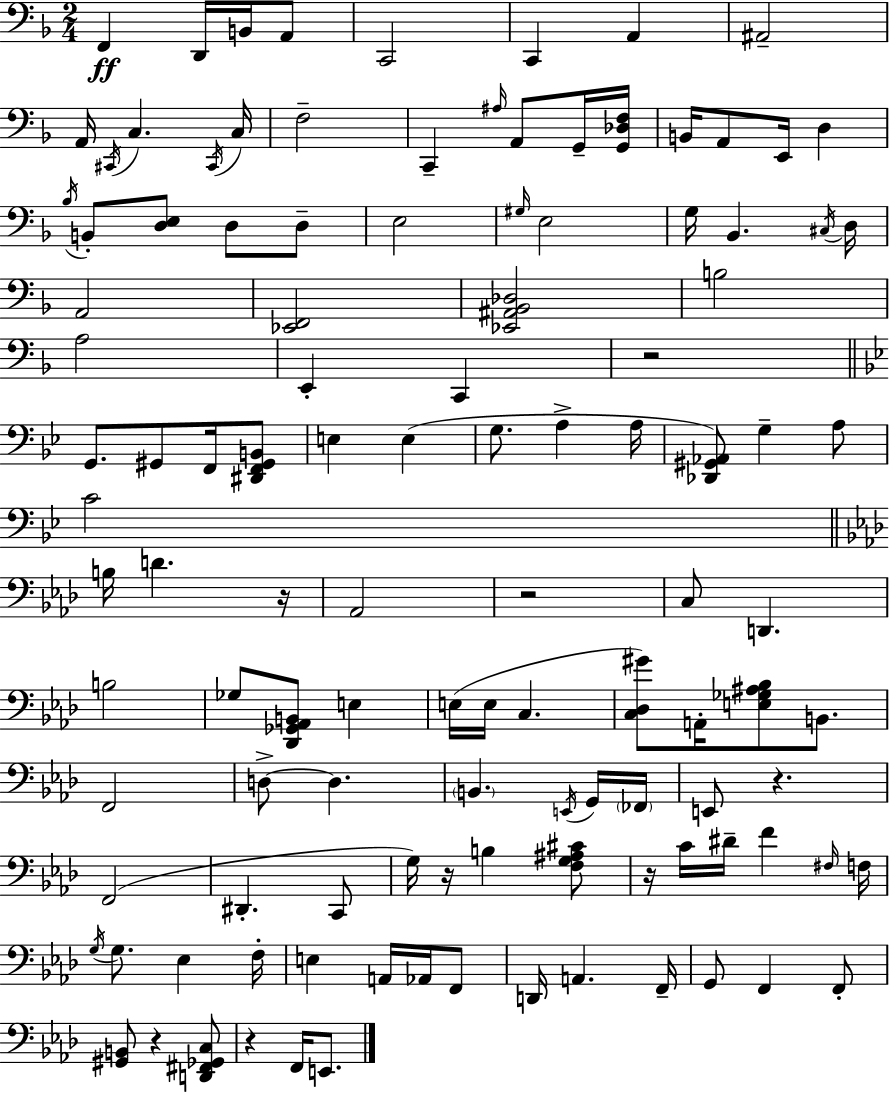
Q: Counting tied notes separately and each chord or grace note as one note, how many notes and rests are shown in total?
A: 116